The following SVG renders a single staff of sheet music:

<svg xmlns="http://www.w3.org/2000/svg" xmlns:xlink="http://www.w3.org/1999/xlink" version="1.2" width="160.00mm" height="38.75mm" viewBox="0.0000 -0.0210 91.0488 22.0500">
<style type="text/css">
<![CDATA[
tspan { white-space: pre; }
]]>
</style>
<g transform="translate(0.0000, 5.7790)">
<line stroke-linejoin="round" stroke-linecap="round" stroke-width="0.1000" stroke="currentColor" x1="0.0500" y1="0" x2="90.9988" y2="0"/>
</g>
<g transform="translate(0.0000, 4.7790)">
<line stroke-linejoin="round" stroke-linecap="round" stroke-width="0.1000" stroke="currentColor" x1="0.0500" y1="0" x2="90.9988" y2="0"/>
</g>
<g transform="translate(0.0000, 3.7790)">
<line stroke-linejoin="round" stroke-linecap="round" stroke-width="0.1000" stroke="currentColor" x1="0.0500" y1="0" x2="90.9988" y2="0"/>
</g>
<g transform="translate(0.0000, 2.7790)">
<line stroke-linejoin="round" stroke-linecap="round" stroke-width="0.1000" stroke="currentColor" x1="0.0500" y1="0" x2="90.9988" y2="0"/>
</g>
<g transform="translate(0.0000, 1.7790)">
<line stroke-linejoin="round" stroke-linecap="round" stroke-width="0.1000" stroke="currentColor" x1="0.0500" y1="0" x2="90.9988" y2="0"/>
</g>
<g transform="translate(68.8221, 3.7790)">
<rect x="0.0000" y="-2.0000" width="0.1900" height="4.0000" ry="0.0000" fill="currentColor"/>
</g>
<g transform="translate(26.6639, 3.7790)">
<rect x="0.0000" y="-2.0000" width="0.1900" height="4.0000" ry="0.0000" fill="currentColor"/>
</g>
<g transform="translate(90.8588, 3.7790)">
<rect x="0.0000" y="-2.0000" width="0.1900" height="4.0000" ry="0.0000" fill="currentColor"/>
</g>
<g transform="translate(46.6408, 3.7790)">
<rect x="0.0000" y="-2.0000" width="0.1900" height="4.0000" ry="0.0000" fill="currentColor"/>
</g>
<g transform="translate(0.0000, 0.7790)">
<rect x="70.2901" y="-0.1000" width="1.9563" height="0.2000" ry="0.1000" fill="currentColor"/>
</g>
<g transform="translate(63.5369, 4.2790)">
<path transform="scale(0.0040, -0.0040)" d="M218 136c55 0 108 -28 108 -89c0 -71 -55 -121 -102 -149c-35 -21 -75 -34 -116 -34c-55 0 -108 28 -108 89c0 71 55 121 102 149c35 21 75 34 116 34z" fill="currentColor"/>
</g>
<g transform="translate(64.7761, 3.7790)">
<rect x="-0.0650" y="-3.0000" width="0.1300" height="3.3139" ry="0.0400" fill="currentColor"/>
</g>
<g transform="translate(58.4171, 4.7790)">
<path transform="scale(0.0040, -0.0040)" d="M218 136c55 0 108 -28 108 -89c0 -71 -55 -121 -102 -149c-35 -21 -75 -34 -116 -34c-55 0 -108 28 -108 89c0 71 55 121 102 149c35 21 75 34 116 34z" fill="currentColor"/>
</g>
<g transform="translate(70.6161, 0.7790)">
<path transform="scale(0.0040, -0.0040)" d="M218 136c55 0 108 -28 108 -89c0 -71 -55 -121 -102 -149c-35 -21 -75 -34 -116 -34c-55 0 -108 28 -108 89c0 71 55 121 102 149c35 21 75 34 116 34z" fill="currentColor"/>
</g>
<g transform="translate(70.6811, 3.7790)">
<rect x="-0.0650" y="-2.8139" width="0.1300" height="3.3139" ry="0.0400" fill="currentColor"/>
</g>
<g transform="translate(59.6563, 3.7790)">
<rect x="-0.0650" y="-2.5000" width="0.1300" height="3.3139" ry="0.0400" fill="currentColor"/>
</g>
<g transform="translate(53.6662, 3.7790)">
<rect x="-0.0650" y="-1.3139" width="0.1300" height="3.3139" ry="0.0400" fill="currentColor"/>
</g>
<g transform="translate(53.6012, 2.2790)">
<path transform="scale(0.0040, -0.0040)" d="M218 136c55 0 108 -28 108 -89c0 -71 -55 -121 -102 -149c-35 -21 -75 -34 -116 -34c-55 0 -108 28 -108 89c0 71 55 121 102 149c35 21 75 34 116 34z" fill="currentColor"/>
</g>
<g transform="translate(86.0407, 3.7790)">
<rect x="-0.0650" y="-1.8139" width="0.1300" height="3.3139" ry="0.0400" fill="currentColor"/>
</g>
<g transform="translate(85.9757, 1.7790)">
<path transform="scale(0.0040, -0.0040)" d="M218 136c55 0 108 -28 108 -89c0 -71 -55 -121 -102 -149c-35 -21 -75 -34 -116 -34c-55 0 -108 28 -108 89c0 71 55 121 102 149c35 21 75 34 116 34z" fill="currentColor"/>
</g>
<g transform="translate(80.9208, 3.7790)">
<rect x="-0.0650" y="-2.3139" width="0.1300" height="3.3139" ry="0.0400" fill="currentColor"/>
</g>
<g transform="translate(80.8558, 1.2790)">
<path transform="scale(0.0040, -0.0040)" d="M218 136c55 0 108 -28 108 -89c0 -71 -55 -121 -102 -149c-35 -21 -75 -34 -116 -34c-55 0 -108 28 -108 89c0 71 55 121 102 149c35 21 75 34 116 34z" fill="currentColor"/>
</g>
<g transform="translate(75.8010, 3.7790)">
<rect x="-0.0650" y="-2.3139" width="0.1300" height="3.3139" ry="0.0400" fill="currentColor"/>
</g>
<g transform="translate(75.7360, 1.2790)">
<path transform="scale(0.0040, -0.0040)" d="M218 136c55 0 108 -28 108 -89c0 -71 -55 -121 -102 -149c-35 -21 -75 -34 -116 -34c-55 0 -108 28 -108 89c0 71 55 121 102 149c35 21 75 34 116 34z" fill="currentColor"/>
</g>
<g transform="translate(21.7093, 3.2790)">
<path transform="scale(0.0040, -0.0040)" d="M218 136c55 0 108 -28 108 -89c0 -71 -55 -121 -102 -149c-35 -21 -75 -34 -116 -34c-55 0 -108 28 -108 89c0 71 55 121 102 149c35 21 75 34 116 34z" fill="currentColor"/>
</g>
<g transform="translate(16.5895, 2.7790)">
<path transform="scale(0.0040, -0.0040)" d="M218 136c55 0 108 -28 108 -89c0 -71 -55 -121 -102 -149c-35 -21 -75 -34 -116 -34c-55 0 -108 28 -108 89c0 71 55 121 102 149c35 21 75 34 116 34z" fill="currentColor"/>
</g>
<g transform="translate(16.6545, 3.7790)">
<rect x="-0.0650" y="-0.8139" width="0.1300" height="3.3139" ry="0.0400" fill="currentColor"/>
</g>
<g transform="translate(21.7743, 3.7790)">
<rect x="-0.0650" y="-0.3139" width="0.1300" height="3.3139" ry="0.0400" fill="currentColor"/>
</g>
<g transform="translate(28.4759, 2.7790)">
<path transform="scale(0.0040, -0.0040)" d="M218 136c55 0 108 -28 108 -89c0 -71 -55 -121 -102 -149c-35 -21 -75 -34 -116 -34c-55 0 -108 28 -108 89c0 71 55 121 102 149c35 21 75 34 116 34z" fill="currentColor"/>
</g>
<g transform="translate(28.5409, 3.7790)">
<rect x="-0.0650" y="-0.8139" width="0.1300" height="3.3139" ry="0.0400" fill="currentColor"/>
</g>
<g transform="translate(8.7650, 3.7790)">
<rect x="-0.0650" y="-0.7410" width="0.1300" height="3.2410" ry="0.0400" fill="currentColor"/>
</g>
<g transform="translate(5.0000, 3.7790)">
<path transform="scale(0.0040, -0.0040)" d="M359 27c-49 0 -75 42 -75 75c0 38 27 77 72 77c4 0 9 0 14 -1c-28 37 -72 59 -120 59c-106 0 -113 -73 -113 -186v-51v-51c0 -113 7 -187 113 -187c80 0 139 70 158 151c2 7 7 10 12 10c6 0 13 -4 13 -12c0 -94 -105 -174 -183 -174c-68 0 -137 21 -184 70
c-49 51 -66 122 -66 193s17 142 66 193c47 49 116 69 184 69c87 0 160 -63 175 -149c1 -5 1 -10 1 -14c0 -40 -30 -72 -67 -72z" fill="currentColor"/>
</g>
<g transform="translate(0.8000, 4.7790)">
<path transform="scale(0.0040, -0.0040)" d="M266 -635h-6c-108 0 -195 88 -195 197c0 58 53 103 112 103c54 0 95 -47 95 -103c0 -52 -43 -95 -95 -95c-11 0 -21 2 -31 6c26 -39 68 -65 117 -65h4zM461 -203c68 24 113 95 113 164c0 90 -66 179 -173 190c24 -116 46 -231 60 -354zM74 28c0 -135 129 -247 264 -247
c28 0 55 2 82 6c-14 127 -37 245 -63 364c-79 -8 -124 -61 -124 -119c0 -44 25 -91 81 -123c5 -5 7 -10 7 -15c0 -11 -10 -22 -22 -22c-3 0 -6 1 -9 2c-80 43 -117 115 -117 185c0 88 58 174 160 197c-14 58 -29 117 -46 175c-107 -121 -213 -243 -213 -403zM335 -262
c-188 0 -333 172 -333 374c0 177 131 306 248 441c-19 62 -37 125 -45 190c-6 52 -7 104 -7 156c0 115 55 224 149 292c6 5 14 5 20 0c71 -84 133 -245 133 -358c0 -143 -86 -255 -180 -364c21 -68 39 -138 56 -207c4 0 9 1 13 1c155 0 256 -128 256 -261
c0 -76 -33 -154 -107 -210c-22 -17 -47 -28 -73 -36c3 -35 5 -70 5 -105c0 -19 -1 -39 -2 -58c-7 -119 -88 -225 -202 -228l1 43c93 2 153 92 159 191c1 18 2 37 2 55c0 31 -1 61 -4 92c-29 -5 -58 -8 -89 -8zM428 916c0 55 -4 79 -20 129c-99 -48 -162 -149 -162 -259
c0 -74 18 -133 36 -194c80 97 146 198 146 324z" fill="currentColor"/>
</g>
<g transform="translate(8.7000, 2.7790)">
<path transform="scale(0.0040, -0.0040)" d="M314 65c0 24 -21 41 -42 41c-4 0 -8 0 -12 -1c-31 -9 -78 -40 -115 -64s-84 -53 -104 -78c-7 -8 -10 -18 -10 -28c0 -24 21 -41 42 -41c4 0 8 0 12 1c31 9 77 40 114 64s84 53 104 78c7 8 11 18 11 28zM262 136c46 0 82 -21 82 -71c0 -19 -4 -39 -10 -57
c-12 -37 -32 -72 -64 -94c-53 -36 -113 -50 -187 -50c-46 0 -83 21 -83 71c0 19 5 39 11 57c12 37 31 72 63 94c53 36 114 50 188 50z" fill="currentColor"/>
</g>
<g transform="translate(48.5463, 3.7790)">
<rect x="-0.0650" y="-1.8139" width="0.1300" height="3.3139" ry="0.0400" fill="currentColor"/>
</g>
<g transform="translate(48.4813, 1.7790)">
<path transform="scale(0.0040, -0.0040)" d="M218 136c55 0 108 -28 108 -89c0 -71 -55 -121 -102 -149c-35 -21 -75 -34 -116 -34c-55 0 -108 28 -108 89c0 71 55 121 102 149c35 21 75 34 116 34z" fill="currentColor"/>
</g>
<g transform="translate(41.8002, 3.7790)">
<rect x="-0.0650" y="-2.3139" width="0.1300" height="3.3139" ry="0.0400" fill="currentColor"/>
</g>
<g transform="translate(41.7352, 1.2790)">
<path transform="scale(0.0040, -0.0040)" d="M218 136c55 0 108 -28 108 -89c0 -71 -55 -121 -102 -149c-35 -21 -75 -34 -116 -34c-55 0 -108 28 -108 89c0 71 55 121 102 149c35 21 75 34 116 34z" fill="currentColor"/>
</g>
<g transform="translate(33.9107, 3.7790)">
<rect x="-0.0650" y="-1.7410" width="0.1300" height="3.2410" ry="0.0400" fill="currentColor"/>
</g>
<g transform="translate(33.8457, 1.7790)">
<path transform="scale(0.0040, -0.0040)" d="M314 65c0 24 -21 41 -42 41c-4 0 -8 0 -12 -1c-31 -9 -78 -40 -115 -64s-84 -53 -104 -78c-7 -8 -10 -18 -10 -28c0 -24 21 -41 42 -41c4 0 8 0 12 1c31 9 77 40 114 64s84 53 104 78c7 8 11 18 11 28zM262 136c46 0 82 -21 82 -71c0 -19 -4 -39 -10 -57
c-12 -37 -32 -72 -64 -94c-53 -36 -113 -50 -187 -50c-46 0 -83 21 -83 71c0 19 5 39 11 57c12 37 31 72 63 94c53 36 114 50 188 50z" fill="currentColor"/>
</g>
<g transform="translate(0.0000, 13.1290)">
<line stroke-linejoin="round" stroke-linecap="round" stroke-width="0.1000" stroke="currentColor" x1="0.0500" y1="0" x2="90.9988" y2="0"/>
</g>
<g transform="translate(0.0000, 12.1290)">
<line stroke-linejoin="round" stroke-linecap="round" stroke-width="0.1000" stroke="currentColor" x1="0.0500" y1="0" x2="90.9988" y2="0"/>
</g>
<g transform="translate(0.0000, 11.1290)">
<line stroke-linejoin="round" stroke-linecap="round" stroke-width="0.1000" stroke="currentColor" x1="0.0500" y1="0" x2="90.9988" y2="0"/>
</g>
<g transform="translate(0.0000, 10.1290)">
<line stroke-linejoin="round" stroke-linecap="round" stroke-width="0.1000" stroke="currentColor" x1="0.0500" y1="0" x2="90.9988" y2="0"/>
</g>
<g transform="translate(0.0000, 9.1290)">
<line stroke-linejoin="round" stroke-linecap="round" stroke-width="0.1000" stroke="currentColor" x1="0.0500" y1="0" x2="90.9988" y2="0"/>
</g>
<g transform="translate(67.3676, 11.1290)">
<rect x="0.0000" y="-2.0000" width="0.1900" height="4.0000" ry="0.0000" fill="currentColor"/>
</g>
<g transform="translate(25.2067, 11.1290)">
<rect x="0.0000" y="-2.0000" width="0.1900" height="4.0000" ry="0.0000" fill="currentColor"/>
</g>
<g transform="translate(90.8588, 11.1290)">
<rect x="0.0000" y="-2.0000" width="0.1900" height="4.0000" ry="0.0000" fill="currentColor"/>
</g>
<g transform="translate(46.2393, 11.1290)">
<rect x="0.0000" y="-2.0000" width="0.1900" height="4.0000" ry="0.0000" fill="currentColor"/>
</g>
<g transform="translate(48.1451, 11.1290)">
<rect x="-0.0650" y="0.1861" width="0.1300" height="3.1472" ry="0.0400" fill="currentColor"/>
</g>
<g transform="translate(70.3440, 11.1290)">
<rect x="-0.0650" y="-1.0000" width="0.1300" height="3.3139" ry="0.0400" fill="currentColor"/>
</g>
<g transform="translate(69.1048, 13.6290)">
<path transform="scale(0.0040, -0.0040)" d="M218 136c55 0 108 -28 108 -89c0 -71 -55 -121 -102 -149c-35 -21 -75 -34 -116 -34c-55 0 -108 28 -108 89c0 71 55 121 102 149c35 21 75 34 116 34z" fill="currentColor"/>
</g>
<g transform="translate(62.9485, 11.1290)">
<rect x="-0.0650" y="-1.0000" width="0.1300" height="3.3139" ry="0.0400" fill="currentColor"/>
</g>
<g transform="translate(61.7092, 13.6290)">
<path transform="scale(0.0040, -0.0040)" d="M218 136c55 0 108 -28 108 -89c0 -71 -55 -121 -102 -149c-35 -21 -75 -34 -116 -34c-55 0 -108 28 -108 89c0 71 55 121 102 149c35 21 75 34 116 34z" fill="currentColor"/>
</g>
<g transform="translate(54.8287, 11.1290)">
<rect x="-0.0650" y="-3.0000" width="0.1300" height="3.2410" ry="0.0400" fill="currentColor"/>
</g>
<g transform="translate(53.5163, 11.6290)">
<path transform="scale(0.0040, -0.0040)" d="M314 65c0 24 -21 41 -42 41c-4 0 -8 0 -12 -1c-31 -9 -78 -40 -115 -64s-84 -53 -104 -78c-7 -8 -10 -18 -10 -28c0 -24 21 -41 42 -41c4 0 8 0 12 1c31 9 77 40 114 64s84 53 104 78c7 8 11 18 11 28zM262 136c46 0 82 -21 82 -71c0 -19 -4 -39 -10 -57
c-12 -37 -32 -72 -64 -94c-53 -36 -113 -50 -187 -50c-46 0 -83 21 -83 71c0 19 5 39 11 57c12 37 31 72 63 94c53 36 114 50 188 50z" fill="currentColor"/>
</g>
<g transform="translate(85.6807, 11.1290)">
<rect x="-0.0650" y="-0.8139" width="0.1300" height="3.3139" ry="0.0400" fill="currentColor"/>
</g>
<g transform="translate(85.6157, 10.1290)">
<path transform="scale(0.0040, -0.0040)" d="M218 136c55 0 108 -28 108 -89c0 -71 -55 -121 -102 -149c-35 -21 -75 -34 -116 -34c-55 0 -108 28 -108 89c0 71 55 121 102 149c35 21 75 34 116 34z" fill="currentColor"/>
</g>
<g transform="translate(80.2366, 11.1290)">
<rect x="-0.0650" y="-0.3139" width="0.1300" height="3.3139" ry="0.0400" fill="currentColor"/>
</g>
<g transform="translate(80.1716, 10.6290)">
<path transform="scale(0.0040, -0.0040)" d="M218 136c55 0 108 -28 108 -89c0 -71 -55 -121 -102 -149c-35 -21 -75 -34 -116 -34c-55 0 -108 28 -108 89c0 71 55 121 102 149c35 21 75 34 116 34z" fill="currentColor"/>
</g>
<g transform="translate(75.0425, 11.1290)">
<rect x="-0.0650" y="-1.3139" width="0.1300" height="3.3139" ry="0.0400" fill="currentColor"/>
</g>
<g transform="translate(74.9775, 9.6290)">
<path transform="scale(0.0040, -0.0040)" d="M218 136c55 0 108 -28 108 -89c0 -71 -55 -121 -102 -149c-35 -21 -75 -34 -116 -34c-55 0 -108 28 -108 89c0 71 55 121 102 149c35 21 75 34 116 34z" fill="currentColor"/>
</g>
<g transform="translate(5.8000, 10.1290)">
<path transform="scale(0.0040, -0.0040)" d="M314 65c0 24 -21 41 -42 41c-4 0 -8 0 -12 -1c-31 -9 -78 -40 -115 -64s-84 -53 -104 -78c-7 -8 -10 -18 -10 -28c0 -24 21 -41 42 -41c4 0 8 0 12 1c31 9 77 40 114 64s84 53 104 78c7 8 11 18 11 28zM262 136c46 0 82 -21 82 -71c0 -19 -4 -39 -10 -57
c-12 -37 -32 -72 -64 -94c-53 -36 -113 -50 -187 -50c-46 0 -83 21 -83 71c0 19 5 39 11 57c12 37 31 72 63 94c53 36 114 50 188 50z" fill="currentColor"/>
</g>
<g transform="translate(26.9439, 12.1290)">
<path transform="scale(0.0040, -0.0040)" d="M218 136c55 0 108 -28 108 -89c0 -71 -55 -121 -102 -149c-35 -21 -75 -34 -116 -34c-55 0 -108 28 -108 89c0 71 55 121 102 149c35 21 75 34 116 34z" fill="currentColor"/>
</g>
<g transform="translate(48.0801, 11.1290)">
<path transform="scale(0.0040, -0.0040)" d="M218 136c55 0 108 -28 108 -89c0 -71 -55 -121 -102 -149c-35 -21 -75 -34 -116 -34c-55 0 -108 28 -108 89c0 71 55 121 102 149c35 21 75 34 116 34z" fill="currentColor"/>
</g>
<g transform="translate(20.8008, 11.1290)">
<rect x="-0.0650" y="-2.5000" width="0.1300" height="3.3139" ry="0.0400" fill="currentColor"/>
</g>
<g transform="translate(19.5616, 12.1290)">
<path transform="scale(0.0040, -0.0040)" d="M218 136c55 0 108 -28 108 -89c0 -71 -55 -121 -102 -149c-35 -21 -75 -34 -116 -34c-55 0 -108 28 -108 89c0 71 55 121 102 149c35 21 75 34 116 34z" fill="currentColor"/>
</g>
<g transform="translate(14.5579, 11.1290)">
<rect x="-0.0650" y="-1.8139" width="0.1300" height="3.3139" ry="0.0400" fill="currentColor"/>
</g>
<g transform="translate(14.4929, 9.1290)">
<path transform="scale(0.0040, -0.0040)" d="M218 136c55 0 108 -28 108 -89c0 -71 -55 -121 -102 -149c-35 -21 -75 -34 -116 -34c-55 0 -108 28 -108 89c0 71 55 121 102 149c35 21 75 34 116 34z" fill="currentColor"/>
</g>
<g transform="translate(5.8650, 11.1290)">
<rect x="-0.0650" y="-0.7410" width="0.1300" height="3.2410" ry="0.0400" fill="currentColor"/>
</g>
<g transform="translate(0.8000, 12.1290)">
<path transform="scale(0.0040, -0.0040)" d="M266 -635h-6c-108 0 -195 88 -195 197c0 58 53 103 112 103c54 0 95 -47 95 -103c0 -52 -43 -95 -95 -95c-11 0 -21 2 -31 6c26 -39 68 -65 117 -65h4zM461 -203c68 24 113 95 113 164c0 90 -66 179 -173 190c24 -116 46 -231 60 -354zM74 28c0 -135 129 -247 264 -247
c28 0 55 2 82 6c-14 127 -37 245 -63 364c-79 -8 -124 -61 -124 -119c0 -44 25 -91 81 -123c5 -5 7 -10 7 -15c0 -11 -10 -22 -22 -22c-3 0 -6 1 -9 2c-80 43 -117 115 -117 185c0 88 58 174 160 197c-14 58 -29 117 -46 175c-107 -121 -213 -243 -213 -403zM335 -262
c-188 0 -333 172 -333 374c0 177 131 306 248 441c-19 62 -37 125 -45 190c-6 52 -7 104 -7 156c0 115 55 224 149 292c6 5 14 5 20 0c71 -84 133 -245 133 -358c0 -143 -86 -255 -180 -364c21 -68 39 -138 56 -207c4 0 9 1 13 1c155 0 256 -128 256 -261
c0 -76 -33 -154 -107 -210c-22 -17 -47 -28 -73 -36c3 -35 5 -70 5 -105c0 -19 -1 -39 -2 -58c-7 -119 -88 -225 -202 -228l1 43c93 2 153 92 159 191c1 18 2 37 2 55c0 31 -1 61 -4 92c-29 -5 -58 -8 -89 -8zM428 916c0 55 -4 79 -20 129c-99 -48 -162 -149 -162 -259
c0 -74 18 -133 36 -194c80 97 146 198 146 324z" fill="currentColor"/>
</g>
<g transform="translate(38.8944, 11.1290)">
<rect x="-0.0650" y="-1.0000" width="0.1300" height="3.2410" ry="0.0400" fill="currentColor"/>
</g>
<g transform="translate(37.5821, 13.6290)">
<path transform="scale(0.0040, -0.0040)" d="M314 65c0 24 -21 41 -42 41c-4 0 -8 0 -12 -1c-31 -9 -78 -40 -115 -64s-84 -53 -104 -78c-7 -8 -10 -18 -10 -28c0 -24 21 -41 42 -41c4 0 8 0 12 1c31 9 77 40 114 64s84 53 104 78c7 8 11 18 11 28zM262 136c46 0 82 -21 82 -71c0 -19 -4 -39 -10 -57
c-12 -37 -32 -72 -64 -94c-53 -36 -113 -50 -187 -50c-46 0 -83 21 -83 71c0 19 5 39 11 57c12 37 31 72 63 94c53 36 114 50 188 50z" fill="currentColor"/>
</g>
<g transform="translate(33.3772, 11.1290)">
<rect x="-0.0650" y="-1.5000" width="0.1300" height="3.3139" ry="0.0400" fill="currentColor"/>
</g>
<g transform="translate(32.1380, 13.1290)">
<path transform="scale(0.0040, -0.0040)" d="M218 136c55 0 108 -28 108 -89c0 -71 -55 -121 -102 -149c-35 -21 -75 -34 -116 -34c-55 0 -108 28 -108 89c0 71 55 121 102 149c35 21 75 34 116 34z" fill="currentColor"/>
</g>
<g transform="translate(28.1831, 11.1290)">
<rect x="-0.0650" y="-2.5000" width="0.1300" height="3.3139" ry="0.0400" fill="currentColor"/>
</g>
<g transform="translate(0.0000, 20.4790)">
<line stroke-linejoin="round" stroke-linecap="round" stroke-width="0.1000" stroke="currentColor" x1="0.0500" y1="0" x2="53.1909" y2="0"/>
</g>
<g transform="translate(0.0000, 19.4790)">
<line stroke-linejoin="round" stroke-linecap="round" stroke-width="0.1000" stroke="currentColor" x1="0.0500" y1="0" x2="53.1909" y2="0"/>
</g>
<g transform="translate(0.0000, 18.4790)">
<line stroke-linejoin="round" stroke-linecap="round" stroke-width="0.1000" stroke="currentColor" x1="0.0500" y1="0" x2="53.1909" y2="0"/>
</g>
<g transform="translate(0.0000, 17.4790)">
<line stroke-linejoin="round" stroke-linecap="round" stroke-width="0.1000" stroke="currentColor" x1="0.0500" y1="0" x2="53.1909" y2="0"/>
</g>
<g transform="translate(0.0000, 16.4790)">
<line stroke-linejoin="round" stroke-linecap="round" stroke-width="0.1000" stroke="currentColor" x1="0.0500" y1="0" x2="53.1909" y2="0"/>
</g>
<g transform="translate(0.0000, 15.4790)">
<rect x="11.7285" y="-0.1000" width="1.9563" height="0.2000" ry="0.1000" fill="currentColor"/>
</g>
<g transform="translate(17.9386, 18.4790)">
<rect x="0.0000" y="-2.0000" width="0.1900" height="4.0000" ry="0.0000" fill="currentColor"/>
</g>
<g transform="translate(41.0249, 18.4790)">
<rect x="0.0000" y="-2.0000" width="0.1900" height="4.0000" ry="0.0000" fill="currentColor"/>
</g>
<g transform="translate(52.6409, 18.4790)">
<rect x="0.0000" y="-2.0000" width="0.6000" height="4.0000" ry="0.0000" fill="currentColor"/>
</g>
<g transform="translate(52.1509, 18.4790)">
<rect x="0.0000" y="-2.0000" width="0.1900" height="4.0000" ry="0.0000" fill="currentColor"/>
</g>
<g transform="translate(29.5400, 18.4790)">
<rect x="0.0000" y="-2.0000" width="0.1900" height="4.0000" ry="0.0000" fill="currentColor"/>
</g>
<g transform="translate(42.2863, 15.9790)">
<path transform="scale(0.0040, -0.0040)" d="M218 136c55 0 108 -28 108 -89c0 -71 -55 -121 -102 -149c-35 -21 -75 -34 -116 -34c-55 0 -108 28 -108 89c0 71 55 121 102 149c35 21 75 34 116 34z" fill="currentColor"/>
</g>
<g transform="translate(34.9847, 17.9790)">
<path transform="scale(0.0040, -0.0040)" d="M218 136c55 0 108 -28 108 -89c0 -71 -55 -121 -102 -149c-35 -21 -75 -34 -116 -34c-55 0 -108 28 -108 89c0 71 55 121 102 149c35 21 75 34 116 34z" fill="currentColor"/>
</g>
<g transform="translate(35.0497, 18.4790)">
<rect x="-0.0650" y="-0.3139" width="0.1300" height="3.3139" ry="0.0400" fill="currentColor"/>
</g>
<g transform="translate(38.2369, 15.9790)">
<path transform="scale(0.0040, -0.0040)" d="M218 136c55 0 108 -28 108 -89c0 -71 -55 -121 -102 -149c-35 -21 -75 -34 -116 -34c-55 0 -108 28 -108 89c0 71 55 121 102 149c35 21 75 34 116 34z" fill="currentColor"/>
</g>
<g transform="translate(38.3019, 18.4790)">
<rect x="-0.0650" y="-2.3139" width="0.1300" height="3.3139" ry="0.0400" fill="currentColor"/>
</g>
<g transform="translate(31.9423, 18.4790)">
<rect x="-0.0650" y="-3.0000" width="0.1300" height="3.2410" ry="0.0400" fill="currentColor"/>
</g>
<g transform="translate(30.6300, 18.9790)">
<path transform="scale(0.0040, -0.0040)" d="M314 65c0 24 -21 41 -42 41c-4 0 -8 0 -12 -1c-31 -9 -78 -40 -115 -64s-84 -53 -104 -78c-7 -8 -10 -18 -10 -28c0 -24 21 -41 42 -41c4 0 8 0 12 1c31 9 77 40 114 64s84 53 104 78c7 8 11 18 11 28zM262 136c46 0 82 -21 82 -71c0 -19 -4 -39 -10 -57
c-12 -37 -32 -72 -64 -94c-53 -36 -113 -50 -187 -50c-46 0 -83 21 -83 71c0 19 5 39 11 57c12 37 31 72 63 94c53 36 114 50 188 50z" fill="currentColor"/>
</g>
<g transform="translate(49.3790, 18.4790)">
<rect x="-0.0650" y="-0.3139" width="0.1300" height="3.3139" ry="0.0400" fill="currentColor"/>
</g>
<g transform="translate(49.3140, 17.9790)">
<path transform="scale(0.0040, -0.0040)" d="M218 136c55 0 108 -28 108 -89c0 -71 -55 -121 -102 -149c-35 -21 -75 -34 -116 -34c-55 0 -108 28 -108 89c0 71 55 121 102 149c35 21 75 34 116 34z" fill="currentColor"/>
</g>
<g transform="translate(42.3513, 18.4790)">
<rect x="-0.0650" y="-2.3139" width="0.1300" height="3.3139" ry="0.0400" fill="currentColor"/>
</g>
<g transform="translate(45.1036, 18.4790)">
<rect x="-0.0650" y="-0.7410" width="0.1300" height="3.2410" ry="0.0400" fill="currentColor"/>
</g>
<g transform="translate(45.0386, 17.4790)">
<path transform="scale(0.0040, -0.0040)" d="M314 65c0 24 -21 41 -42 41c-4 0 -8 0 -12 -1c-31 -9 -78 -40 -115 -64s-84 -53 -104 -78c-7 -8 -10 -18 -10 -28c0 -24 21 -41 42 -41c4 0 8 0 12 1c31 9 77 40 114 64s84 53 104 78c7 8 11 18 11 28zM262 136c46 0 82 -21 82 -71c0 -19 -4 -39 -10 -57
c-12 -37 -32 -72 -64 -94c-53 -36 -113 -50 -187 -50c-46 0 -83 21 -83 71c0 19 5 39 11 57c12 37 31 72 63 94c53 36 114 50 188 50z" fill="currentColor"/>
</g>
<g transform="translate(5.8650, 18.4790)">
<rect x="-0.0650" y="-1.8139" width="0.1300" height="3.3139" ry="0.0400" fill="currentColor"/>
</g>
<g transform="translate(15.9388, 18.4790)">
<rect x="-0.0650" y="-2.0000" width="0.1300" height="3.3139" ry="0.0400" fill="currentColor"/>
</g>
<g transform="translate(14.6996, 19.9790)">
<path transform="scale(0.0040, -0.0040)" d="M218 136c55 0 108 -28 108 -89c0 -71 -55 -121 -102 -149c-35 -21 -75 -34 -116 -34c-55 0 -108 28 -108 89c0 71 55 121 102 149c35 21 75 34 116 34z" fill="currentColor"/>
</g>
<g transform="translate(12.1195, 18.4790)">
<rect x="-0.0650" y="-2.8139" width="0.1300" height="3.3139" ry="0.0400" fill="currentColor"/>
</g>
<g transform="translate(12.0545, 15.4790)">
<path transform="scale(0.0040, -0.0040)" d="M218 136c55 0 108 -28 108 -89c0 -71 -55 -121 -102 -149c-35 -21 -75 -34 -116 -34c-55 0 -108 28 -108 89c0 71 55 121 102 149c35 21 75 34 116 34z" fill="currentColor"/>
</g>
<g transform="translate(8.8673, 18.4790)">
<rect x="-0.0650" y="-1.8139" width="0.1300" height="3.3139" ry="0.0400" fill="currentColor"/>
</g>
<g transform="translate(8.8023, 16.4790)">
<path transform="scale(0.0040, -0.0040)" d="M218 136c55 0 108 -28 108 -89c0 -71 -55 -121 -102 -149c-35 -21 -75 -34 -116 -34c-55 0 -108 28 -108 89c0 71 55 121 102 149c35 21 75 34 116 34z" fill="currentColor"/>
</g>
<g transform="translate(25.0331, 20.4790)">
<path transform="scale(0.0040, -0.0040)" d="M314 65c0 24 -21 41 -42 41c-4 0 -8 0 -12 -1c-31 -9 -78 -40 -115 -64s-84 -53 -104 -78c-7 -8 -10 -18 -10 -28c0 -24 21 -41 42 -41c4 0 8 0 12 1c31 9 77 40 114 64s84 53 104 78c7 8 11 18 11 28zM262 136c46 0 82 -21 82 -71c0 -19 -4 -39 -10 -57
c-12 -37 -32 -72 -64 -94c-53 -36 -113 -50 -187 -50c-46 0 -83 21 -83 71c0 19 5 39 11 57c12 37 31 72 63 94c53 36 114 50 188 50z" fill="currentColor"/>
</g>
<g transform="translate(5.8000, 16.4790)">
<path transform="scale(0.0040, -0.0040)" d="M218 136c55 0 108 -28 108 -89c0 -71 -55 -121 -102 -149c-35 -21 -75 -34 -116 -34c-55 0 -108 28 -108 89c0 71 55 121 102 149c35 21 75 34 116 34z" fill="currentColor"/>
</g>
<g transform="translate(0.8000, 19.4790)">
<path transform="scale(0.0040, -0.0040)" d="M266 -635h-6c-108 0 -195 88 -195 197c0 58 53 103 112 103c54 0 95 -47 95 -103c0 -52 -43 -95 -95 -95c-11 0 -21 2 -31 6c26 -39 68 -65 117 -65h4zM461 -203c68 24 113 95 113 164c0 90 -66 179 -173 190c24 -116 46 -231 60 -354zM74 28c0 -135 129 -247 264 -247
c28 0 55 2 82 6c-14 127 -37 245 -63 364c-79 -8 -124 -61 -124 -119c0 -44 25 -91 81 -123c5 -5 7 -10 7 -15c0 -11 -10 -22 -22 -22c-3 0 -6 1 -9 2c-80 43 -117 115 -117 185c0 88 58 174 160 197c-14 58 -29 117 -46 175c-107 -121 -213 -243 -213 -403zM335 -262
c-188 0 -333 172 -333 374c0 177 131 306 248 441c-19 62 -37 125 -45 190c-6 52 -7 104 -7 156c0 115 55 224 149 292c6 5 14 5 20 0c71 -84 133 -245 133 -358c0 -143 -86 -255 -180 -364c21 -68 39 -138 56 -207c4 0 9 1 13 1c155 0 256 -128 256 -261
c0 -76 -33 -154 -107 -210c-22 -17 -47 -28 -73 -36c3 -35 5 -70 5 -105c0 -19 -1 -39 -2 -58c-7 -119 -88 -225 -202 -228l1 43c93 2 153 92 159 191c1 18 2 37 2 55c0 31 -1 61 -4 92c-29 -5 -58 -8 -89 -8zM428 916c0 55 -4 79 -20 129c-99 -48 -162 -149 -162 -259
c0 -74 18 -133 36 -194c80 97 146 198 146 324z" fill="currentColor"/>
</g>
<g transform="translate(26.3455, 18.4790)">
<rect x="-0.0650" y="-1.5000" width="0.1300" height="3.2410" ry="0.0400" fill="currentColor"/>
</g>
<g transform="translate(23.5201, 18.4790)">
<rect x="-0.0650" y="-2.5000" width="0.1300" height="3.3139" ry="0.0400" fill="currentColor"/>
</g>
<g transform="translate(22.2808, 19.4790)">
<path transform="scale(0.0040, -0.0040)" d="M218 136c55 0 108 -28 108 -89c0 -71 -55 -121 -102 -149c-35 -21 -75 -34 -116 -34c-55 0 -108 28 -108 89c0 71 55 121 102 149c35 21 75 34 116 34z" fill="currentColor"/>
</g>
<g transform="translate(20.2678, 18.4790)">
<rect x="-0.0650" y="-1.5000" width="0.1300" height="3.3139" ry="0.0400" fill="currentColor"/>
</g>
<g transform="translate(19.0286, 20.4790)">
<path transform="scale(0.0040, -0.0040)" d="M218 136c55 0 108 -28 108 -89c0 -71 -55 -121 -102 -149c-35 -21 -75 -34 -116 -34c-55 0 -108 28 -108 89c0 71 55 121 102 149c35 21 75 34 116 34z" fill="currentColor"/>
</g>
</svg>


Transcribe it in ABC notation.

X:1
T:
M:C
L:1/8
K:C
d4 d2 c2 | d2 f4 g2 | f2 e2 G2 A2 | a2 g2 g2 f2 |
d4 f2 G2 | G2 E2 D4 | B2 A4 D2 | D2 e2 c2 d2 |
f2 f2 a2 F2 | E2 G2 E4 | A4 c2 g2 | g2 d4 c2 |]